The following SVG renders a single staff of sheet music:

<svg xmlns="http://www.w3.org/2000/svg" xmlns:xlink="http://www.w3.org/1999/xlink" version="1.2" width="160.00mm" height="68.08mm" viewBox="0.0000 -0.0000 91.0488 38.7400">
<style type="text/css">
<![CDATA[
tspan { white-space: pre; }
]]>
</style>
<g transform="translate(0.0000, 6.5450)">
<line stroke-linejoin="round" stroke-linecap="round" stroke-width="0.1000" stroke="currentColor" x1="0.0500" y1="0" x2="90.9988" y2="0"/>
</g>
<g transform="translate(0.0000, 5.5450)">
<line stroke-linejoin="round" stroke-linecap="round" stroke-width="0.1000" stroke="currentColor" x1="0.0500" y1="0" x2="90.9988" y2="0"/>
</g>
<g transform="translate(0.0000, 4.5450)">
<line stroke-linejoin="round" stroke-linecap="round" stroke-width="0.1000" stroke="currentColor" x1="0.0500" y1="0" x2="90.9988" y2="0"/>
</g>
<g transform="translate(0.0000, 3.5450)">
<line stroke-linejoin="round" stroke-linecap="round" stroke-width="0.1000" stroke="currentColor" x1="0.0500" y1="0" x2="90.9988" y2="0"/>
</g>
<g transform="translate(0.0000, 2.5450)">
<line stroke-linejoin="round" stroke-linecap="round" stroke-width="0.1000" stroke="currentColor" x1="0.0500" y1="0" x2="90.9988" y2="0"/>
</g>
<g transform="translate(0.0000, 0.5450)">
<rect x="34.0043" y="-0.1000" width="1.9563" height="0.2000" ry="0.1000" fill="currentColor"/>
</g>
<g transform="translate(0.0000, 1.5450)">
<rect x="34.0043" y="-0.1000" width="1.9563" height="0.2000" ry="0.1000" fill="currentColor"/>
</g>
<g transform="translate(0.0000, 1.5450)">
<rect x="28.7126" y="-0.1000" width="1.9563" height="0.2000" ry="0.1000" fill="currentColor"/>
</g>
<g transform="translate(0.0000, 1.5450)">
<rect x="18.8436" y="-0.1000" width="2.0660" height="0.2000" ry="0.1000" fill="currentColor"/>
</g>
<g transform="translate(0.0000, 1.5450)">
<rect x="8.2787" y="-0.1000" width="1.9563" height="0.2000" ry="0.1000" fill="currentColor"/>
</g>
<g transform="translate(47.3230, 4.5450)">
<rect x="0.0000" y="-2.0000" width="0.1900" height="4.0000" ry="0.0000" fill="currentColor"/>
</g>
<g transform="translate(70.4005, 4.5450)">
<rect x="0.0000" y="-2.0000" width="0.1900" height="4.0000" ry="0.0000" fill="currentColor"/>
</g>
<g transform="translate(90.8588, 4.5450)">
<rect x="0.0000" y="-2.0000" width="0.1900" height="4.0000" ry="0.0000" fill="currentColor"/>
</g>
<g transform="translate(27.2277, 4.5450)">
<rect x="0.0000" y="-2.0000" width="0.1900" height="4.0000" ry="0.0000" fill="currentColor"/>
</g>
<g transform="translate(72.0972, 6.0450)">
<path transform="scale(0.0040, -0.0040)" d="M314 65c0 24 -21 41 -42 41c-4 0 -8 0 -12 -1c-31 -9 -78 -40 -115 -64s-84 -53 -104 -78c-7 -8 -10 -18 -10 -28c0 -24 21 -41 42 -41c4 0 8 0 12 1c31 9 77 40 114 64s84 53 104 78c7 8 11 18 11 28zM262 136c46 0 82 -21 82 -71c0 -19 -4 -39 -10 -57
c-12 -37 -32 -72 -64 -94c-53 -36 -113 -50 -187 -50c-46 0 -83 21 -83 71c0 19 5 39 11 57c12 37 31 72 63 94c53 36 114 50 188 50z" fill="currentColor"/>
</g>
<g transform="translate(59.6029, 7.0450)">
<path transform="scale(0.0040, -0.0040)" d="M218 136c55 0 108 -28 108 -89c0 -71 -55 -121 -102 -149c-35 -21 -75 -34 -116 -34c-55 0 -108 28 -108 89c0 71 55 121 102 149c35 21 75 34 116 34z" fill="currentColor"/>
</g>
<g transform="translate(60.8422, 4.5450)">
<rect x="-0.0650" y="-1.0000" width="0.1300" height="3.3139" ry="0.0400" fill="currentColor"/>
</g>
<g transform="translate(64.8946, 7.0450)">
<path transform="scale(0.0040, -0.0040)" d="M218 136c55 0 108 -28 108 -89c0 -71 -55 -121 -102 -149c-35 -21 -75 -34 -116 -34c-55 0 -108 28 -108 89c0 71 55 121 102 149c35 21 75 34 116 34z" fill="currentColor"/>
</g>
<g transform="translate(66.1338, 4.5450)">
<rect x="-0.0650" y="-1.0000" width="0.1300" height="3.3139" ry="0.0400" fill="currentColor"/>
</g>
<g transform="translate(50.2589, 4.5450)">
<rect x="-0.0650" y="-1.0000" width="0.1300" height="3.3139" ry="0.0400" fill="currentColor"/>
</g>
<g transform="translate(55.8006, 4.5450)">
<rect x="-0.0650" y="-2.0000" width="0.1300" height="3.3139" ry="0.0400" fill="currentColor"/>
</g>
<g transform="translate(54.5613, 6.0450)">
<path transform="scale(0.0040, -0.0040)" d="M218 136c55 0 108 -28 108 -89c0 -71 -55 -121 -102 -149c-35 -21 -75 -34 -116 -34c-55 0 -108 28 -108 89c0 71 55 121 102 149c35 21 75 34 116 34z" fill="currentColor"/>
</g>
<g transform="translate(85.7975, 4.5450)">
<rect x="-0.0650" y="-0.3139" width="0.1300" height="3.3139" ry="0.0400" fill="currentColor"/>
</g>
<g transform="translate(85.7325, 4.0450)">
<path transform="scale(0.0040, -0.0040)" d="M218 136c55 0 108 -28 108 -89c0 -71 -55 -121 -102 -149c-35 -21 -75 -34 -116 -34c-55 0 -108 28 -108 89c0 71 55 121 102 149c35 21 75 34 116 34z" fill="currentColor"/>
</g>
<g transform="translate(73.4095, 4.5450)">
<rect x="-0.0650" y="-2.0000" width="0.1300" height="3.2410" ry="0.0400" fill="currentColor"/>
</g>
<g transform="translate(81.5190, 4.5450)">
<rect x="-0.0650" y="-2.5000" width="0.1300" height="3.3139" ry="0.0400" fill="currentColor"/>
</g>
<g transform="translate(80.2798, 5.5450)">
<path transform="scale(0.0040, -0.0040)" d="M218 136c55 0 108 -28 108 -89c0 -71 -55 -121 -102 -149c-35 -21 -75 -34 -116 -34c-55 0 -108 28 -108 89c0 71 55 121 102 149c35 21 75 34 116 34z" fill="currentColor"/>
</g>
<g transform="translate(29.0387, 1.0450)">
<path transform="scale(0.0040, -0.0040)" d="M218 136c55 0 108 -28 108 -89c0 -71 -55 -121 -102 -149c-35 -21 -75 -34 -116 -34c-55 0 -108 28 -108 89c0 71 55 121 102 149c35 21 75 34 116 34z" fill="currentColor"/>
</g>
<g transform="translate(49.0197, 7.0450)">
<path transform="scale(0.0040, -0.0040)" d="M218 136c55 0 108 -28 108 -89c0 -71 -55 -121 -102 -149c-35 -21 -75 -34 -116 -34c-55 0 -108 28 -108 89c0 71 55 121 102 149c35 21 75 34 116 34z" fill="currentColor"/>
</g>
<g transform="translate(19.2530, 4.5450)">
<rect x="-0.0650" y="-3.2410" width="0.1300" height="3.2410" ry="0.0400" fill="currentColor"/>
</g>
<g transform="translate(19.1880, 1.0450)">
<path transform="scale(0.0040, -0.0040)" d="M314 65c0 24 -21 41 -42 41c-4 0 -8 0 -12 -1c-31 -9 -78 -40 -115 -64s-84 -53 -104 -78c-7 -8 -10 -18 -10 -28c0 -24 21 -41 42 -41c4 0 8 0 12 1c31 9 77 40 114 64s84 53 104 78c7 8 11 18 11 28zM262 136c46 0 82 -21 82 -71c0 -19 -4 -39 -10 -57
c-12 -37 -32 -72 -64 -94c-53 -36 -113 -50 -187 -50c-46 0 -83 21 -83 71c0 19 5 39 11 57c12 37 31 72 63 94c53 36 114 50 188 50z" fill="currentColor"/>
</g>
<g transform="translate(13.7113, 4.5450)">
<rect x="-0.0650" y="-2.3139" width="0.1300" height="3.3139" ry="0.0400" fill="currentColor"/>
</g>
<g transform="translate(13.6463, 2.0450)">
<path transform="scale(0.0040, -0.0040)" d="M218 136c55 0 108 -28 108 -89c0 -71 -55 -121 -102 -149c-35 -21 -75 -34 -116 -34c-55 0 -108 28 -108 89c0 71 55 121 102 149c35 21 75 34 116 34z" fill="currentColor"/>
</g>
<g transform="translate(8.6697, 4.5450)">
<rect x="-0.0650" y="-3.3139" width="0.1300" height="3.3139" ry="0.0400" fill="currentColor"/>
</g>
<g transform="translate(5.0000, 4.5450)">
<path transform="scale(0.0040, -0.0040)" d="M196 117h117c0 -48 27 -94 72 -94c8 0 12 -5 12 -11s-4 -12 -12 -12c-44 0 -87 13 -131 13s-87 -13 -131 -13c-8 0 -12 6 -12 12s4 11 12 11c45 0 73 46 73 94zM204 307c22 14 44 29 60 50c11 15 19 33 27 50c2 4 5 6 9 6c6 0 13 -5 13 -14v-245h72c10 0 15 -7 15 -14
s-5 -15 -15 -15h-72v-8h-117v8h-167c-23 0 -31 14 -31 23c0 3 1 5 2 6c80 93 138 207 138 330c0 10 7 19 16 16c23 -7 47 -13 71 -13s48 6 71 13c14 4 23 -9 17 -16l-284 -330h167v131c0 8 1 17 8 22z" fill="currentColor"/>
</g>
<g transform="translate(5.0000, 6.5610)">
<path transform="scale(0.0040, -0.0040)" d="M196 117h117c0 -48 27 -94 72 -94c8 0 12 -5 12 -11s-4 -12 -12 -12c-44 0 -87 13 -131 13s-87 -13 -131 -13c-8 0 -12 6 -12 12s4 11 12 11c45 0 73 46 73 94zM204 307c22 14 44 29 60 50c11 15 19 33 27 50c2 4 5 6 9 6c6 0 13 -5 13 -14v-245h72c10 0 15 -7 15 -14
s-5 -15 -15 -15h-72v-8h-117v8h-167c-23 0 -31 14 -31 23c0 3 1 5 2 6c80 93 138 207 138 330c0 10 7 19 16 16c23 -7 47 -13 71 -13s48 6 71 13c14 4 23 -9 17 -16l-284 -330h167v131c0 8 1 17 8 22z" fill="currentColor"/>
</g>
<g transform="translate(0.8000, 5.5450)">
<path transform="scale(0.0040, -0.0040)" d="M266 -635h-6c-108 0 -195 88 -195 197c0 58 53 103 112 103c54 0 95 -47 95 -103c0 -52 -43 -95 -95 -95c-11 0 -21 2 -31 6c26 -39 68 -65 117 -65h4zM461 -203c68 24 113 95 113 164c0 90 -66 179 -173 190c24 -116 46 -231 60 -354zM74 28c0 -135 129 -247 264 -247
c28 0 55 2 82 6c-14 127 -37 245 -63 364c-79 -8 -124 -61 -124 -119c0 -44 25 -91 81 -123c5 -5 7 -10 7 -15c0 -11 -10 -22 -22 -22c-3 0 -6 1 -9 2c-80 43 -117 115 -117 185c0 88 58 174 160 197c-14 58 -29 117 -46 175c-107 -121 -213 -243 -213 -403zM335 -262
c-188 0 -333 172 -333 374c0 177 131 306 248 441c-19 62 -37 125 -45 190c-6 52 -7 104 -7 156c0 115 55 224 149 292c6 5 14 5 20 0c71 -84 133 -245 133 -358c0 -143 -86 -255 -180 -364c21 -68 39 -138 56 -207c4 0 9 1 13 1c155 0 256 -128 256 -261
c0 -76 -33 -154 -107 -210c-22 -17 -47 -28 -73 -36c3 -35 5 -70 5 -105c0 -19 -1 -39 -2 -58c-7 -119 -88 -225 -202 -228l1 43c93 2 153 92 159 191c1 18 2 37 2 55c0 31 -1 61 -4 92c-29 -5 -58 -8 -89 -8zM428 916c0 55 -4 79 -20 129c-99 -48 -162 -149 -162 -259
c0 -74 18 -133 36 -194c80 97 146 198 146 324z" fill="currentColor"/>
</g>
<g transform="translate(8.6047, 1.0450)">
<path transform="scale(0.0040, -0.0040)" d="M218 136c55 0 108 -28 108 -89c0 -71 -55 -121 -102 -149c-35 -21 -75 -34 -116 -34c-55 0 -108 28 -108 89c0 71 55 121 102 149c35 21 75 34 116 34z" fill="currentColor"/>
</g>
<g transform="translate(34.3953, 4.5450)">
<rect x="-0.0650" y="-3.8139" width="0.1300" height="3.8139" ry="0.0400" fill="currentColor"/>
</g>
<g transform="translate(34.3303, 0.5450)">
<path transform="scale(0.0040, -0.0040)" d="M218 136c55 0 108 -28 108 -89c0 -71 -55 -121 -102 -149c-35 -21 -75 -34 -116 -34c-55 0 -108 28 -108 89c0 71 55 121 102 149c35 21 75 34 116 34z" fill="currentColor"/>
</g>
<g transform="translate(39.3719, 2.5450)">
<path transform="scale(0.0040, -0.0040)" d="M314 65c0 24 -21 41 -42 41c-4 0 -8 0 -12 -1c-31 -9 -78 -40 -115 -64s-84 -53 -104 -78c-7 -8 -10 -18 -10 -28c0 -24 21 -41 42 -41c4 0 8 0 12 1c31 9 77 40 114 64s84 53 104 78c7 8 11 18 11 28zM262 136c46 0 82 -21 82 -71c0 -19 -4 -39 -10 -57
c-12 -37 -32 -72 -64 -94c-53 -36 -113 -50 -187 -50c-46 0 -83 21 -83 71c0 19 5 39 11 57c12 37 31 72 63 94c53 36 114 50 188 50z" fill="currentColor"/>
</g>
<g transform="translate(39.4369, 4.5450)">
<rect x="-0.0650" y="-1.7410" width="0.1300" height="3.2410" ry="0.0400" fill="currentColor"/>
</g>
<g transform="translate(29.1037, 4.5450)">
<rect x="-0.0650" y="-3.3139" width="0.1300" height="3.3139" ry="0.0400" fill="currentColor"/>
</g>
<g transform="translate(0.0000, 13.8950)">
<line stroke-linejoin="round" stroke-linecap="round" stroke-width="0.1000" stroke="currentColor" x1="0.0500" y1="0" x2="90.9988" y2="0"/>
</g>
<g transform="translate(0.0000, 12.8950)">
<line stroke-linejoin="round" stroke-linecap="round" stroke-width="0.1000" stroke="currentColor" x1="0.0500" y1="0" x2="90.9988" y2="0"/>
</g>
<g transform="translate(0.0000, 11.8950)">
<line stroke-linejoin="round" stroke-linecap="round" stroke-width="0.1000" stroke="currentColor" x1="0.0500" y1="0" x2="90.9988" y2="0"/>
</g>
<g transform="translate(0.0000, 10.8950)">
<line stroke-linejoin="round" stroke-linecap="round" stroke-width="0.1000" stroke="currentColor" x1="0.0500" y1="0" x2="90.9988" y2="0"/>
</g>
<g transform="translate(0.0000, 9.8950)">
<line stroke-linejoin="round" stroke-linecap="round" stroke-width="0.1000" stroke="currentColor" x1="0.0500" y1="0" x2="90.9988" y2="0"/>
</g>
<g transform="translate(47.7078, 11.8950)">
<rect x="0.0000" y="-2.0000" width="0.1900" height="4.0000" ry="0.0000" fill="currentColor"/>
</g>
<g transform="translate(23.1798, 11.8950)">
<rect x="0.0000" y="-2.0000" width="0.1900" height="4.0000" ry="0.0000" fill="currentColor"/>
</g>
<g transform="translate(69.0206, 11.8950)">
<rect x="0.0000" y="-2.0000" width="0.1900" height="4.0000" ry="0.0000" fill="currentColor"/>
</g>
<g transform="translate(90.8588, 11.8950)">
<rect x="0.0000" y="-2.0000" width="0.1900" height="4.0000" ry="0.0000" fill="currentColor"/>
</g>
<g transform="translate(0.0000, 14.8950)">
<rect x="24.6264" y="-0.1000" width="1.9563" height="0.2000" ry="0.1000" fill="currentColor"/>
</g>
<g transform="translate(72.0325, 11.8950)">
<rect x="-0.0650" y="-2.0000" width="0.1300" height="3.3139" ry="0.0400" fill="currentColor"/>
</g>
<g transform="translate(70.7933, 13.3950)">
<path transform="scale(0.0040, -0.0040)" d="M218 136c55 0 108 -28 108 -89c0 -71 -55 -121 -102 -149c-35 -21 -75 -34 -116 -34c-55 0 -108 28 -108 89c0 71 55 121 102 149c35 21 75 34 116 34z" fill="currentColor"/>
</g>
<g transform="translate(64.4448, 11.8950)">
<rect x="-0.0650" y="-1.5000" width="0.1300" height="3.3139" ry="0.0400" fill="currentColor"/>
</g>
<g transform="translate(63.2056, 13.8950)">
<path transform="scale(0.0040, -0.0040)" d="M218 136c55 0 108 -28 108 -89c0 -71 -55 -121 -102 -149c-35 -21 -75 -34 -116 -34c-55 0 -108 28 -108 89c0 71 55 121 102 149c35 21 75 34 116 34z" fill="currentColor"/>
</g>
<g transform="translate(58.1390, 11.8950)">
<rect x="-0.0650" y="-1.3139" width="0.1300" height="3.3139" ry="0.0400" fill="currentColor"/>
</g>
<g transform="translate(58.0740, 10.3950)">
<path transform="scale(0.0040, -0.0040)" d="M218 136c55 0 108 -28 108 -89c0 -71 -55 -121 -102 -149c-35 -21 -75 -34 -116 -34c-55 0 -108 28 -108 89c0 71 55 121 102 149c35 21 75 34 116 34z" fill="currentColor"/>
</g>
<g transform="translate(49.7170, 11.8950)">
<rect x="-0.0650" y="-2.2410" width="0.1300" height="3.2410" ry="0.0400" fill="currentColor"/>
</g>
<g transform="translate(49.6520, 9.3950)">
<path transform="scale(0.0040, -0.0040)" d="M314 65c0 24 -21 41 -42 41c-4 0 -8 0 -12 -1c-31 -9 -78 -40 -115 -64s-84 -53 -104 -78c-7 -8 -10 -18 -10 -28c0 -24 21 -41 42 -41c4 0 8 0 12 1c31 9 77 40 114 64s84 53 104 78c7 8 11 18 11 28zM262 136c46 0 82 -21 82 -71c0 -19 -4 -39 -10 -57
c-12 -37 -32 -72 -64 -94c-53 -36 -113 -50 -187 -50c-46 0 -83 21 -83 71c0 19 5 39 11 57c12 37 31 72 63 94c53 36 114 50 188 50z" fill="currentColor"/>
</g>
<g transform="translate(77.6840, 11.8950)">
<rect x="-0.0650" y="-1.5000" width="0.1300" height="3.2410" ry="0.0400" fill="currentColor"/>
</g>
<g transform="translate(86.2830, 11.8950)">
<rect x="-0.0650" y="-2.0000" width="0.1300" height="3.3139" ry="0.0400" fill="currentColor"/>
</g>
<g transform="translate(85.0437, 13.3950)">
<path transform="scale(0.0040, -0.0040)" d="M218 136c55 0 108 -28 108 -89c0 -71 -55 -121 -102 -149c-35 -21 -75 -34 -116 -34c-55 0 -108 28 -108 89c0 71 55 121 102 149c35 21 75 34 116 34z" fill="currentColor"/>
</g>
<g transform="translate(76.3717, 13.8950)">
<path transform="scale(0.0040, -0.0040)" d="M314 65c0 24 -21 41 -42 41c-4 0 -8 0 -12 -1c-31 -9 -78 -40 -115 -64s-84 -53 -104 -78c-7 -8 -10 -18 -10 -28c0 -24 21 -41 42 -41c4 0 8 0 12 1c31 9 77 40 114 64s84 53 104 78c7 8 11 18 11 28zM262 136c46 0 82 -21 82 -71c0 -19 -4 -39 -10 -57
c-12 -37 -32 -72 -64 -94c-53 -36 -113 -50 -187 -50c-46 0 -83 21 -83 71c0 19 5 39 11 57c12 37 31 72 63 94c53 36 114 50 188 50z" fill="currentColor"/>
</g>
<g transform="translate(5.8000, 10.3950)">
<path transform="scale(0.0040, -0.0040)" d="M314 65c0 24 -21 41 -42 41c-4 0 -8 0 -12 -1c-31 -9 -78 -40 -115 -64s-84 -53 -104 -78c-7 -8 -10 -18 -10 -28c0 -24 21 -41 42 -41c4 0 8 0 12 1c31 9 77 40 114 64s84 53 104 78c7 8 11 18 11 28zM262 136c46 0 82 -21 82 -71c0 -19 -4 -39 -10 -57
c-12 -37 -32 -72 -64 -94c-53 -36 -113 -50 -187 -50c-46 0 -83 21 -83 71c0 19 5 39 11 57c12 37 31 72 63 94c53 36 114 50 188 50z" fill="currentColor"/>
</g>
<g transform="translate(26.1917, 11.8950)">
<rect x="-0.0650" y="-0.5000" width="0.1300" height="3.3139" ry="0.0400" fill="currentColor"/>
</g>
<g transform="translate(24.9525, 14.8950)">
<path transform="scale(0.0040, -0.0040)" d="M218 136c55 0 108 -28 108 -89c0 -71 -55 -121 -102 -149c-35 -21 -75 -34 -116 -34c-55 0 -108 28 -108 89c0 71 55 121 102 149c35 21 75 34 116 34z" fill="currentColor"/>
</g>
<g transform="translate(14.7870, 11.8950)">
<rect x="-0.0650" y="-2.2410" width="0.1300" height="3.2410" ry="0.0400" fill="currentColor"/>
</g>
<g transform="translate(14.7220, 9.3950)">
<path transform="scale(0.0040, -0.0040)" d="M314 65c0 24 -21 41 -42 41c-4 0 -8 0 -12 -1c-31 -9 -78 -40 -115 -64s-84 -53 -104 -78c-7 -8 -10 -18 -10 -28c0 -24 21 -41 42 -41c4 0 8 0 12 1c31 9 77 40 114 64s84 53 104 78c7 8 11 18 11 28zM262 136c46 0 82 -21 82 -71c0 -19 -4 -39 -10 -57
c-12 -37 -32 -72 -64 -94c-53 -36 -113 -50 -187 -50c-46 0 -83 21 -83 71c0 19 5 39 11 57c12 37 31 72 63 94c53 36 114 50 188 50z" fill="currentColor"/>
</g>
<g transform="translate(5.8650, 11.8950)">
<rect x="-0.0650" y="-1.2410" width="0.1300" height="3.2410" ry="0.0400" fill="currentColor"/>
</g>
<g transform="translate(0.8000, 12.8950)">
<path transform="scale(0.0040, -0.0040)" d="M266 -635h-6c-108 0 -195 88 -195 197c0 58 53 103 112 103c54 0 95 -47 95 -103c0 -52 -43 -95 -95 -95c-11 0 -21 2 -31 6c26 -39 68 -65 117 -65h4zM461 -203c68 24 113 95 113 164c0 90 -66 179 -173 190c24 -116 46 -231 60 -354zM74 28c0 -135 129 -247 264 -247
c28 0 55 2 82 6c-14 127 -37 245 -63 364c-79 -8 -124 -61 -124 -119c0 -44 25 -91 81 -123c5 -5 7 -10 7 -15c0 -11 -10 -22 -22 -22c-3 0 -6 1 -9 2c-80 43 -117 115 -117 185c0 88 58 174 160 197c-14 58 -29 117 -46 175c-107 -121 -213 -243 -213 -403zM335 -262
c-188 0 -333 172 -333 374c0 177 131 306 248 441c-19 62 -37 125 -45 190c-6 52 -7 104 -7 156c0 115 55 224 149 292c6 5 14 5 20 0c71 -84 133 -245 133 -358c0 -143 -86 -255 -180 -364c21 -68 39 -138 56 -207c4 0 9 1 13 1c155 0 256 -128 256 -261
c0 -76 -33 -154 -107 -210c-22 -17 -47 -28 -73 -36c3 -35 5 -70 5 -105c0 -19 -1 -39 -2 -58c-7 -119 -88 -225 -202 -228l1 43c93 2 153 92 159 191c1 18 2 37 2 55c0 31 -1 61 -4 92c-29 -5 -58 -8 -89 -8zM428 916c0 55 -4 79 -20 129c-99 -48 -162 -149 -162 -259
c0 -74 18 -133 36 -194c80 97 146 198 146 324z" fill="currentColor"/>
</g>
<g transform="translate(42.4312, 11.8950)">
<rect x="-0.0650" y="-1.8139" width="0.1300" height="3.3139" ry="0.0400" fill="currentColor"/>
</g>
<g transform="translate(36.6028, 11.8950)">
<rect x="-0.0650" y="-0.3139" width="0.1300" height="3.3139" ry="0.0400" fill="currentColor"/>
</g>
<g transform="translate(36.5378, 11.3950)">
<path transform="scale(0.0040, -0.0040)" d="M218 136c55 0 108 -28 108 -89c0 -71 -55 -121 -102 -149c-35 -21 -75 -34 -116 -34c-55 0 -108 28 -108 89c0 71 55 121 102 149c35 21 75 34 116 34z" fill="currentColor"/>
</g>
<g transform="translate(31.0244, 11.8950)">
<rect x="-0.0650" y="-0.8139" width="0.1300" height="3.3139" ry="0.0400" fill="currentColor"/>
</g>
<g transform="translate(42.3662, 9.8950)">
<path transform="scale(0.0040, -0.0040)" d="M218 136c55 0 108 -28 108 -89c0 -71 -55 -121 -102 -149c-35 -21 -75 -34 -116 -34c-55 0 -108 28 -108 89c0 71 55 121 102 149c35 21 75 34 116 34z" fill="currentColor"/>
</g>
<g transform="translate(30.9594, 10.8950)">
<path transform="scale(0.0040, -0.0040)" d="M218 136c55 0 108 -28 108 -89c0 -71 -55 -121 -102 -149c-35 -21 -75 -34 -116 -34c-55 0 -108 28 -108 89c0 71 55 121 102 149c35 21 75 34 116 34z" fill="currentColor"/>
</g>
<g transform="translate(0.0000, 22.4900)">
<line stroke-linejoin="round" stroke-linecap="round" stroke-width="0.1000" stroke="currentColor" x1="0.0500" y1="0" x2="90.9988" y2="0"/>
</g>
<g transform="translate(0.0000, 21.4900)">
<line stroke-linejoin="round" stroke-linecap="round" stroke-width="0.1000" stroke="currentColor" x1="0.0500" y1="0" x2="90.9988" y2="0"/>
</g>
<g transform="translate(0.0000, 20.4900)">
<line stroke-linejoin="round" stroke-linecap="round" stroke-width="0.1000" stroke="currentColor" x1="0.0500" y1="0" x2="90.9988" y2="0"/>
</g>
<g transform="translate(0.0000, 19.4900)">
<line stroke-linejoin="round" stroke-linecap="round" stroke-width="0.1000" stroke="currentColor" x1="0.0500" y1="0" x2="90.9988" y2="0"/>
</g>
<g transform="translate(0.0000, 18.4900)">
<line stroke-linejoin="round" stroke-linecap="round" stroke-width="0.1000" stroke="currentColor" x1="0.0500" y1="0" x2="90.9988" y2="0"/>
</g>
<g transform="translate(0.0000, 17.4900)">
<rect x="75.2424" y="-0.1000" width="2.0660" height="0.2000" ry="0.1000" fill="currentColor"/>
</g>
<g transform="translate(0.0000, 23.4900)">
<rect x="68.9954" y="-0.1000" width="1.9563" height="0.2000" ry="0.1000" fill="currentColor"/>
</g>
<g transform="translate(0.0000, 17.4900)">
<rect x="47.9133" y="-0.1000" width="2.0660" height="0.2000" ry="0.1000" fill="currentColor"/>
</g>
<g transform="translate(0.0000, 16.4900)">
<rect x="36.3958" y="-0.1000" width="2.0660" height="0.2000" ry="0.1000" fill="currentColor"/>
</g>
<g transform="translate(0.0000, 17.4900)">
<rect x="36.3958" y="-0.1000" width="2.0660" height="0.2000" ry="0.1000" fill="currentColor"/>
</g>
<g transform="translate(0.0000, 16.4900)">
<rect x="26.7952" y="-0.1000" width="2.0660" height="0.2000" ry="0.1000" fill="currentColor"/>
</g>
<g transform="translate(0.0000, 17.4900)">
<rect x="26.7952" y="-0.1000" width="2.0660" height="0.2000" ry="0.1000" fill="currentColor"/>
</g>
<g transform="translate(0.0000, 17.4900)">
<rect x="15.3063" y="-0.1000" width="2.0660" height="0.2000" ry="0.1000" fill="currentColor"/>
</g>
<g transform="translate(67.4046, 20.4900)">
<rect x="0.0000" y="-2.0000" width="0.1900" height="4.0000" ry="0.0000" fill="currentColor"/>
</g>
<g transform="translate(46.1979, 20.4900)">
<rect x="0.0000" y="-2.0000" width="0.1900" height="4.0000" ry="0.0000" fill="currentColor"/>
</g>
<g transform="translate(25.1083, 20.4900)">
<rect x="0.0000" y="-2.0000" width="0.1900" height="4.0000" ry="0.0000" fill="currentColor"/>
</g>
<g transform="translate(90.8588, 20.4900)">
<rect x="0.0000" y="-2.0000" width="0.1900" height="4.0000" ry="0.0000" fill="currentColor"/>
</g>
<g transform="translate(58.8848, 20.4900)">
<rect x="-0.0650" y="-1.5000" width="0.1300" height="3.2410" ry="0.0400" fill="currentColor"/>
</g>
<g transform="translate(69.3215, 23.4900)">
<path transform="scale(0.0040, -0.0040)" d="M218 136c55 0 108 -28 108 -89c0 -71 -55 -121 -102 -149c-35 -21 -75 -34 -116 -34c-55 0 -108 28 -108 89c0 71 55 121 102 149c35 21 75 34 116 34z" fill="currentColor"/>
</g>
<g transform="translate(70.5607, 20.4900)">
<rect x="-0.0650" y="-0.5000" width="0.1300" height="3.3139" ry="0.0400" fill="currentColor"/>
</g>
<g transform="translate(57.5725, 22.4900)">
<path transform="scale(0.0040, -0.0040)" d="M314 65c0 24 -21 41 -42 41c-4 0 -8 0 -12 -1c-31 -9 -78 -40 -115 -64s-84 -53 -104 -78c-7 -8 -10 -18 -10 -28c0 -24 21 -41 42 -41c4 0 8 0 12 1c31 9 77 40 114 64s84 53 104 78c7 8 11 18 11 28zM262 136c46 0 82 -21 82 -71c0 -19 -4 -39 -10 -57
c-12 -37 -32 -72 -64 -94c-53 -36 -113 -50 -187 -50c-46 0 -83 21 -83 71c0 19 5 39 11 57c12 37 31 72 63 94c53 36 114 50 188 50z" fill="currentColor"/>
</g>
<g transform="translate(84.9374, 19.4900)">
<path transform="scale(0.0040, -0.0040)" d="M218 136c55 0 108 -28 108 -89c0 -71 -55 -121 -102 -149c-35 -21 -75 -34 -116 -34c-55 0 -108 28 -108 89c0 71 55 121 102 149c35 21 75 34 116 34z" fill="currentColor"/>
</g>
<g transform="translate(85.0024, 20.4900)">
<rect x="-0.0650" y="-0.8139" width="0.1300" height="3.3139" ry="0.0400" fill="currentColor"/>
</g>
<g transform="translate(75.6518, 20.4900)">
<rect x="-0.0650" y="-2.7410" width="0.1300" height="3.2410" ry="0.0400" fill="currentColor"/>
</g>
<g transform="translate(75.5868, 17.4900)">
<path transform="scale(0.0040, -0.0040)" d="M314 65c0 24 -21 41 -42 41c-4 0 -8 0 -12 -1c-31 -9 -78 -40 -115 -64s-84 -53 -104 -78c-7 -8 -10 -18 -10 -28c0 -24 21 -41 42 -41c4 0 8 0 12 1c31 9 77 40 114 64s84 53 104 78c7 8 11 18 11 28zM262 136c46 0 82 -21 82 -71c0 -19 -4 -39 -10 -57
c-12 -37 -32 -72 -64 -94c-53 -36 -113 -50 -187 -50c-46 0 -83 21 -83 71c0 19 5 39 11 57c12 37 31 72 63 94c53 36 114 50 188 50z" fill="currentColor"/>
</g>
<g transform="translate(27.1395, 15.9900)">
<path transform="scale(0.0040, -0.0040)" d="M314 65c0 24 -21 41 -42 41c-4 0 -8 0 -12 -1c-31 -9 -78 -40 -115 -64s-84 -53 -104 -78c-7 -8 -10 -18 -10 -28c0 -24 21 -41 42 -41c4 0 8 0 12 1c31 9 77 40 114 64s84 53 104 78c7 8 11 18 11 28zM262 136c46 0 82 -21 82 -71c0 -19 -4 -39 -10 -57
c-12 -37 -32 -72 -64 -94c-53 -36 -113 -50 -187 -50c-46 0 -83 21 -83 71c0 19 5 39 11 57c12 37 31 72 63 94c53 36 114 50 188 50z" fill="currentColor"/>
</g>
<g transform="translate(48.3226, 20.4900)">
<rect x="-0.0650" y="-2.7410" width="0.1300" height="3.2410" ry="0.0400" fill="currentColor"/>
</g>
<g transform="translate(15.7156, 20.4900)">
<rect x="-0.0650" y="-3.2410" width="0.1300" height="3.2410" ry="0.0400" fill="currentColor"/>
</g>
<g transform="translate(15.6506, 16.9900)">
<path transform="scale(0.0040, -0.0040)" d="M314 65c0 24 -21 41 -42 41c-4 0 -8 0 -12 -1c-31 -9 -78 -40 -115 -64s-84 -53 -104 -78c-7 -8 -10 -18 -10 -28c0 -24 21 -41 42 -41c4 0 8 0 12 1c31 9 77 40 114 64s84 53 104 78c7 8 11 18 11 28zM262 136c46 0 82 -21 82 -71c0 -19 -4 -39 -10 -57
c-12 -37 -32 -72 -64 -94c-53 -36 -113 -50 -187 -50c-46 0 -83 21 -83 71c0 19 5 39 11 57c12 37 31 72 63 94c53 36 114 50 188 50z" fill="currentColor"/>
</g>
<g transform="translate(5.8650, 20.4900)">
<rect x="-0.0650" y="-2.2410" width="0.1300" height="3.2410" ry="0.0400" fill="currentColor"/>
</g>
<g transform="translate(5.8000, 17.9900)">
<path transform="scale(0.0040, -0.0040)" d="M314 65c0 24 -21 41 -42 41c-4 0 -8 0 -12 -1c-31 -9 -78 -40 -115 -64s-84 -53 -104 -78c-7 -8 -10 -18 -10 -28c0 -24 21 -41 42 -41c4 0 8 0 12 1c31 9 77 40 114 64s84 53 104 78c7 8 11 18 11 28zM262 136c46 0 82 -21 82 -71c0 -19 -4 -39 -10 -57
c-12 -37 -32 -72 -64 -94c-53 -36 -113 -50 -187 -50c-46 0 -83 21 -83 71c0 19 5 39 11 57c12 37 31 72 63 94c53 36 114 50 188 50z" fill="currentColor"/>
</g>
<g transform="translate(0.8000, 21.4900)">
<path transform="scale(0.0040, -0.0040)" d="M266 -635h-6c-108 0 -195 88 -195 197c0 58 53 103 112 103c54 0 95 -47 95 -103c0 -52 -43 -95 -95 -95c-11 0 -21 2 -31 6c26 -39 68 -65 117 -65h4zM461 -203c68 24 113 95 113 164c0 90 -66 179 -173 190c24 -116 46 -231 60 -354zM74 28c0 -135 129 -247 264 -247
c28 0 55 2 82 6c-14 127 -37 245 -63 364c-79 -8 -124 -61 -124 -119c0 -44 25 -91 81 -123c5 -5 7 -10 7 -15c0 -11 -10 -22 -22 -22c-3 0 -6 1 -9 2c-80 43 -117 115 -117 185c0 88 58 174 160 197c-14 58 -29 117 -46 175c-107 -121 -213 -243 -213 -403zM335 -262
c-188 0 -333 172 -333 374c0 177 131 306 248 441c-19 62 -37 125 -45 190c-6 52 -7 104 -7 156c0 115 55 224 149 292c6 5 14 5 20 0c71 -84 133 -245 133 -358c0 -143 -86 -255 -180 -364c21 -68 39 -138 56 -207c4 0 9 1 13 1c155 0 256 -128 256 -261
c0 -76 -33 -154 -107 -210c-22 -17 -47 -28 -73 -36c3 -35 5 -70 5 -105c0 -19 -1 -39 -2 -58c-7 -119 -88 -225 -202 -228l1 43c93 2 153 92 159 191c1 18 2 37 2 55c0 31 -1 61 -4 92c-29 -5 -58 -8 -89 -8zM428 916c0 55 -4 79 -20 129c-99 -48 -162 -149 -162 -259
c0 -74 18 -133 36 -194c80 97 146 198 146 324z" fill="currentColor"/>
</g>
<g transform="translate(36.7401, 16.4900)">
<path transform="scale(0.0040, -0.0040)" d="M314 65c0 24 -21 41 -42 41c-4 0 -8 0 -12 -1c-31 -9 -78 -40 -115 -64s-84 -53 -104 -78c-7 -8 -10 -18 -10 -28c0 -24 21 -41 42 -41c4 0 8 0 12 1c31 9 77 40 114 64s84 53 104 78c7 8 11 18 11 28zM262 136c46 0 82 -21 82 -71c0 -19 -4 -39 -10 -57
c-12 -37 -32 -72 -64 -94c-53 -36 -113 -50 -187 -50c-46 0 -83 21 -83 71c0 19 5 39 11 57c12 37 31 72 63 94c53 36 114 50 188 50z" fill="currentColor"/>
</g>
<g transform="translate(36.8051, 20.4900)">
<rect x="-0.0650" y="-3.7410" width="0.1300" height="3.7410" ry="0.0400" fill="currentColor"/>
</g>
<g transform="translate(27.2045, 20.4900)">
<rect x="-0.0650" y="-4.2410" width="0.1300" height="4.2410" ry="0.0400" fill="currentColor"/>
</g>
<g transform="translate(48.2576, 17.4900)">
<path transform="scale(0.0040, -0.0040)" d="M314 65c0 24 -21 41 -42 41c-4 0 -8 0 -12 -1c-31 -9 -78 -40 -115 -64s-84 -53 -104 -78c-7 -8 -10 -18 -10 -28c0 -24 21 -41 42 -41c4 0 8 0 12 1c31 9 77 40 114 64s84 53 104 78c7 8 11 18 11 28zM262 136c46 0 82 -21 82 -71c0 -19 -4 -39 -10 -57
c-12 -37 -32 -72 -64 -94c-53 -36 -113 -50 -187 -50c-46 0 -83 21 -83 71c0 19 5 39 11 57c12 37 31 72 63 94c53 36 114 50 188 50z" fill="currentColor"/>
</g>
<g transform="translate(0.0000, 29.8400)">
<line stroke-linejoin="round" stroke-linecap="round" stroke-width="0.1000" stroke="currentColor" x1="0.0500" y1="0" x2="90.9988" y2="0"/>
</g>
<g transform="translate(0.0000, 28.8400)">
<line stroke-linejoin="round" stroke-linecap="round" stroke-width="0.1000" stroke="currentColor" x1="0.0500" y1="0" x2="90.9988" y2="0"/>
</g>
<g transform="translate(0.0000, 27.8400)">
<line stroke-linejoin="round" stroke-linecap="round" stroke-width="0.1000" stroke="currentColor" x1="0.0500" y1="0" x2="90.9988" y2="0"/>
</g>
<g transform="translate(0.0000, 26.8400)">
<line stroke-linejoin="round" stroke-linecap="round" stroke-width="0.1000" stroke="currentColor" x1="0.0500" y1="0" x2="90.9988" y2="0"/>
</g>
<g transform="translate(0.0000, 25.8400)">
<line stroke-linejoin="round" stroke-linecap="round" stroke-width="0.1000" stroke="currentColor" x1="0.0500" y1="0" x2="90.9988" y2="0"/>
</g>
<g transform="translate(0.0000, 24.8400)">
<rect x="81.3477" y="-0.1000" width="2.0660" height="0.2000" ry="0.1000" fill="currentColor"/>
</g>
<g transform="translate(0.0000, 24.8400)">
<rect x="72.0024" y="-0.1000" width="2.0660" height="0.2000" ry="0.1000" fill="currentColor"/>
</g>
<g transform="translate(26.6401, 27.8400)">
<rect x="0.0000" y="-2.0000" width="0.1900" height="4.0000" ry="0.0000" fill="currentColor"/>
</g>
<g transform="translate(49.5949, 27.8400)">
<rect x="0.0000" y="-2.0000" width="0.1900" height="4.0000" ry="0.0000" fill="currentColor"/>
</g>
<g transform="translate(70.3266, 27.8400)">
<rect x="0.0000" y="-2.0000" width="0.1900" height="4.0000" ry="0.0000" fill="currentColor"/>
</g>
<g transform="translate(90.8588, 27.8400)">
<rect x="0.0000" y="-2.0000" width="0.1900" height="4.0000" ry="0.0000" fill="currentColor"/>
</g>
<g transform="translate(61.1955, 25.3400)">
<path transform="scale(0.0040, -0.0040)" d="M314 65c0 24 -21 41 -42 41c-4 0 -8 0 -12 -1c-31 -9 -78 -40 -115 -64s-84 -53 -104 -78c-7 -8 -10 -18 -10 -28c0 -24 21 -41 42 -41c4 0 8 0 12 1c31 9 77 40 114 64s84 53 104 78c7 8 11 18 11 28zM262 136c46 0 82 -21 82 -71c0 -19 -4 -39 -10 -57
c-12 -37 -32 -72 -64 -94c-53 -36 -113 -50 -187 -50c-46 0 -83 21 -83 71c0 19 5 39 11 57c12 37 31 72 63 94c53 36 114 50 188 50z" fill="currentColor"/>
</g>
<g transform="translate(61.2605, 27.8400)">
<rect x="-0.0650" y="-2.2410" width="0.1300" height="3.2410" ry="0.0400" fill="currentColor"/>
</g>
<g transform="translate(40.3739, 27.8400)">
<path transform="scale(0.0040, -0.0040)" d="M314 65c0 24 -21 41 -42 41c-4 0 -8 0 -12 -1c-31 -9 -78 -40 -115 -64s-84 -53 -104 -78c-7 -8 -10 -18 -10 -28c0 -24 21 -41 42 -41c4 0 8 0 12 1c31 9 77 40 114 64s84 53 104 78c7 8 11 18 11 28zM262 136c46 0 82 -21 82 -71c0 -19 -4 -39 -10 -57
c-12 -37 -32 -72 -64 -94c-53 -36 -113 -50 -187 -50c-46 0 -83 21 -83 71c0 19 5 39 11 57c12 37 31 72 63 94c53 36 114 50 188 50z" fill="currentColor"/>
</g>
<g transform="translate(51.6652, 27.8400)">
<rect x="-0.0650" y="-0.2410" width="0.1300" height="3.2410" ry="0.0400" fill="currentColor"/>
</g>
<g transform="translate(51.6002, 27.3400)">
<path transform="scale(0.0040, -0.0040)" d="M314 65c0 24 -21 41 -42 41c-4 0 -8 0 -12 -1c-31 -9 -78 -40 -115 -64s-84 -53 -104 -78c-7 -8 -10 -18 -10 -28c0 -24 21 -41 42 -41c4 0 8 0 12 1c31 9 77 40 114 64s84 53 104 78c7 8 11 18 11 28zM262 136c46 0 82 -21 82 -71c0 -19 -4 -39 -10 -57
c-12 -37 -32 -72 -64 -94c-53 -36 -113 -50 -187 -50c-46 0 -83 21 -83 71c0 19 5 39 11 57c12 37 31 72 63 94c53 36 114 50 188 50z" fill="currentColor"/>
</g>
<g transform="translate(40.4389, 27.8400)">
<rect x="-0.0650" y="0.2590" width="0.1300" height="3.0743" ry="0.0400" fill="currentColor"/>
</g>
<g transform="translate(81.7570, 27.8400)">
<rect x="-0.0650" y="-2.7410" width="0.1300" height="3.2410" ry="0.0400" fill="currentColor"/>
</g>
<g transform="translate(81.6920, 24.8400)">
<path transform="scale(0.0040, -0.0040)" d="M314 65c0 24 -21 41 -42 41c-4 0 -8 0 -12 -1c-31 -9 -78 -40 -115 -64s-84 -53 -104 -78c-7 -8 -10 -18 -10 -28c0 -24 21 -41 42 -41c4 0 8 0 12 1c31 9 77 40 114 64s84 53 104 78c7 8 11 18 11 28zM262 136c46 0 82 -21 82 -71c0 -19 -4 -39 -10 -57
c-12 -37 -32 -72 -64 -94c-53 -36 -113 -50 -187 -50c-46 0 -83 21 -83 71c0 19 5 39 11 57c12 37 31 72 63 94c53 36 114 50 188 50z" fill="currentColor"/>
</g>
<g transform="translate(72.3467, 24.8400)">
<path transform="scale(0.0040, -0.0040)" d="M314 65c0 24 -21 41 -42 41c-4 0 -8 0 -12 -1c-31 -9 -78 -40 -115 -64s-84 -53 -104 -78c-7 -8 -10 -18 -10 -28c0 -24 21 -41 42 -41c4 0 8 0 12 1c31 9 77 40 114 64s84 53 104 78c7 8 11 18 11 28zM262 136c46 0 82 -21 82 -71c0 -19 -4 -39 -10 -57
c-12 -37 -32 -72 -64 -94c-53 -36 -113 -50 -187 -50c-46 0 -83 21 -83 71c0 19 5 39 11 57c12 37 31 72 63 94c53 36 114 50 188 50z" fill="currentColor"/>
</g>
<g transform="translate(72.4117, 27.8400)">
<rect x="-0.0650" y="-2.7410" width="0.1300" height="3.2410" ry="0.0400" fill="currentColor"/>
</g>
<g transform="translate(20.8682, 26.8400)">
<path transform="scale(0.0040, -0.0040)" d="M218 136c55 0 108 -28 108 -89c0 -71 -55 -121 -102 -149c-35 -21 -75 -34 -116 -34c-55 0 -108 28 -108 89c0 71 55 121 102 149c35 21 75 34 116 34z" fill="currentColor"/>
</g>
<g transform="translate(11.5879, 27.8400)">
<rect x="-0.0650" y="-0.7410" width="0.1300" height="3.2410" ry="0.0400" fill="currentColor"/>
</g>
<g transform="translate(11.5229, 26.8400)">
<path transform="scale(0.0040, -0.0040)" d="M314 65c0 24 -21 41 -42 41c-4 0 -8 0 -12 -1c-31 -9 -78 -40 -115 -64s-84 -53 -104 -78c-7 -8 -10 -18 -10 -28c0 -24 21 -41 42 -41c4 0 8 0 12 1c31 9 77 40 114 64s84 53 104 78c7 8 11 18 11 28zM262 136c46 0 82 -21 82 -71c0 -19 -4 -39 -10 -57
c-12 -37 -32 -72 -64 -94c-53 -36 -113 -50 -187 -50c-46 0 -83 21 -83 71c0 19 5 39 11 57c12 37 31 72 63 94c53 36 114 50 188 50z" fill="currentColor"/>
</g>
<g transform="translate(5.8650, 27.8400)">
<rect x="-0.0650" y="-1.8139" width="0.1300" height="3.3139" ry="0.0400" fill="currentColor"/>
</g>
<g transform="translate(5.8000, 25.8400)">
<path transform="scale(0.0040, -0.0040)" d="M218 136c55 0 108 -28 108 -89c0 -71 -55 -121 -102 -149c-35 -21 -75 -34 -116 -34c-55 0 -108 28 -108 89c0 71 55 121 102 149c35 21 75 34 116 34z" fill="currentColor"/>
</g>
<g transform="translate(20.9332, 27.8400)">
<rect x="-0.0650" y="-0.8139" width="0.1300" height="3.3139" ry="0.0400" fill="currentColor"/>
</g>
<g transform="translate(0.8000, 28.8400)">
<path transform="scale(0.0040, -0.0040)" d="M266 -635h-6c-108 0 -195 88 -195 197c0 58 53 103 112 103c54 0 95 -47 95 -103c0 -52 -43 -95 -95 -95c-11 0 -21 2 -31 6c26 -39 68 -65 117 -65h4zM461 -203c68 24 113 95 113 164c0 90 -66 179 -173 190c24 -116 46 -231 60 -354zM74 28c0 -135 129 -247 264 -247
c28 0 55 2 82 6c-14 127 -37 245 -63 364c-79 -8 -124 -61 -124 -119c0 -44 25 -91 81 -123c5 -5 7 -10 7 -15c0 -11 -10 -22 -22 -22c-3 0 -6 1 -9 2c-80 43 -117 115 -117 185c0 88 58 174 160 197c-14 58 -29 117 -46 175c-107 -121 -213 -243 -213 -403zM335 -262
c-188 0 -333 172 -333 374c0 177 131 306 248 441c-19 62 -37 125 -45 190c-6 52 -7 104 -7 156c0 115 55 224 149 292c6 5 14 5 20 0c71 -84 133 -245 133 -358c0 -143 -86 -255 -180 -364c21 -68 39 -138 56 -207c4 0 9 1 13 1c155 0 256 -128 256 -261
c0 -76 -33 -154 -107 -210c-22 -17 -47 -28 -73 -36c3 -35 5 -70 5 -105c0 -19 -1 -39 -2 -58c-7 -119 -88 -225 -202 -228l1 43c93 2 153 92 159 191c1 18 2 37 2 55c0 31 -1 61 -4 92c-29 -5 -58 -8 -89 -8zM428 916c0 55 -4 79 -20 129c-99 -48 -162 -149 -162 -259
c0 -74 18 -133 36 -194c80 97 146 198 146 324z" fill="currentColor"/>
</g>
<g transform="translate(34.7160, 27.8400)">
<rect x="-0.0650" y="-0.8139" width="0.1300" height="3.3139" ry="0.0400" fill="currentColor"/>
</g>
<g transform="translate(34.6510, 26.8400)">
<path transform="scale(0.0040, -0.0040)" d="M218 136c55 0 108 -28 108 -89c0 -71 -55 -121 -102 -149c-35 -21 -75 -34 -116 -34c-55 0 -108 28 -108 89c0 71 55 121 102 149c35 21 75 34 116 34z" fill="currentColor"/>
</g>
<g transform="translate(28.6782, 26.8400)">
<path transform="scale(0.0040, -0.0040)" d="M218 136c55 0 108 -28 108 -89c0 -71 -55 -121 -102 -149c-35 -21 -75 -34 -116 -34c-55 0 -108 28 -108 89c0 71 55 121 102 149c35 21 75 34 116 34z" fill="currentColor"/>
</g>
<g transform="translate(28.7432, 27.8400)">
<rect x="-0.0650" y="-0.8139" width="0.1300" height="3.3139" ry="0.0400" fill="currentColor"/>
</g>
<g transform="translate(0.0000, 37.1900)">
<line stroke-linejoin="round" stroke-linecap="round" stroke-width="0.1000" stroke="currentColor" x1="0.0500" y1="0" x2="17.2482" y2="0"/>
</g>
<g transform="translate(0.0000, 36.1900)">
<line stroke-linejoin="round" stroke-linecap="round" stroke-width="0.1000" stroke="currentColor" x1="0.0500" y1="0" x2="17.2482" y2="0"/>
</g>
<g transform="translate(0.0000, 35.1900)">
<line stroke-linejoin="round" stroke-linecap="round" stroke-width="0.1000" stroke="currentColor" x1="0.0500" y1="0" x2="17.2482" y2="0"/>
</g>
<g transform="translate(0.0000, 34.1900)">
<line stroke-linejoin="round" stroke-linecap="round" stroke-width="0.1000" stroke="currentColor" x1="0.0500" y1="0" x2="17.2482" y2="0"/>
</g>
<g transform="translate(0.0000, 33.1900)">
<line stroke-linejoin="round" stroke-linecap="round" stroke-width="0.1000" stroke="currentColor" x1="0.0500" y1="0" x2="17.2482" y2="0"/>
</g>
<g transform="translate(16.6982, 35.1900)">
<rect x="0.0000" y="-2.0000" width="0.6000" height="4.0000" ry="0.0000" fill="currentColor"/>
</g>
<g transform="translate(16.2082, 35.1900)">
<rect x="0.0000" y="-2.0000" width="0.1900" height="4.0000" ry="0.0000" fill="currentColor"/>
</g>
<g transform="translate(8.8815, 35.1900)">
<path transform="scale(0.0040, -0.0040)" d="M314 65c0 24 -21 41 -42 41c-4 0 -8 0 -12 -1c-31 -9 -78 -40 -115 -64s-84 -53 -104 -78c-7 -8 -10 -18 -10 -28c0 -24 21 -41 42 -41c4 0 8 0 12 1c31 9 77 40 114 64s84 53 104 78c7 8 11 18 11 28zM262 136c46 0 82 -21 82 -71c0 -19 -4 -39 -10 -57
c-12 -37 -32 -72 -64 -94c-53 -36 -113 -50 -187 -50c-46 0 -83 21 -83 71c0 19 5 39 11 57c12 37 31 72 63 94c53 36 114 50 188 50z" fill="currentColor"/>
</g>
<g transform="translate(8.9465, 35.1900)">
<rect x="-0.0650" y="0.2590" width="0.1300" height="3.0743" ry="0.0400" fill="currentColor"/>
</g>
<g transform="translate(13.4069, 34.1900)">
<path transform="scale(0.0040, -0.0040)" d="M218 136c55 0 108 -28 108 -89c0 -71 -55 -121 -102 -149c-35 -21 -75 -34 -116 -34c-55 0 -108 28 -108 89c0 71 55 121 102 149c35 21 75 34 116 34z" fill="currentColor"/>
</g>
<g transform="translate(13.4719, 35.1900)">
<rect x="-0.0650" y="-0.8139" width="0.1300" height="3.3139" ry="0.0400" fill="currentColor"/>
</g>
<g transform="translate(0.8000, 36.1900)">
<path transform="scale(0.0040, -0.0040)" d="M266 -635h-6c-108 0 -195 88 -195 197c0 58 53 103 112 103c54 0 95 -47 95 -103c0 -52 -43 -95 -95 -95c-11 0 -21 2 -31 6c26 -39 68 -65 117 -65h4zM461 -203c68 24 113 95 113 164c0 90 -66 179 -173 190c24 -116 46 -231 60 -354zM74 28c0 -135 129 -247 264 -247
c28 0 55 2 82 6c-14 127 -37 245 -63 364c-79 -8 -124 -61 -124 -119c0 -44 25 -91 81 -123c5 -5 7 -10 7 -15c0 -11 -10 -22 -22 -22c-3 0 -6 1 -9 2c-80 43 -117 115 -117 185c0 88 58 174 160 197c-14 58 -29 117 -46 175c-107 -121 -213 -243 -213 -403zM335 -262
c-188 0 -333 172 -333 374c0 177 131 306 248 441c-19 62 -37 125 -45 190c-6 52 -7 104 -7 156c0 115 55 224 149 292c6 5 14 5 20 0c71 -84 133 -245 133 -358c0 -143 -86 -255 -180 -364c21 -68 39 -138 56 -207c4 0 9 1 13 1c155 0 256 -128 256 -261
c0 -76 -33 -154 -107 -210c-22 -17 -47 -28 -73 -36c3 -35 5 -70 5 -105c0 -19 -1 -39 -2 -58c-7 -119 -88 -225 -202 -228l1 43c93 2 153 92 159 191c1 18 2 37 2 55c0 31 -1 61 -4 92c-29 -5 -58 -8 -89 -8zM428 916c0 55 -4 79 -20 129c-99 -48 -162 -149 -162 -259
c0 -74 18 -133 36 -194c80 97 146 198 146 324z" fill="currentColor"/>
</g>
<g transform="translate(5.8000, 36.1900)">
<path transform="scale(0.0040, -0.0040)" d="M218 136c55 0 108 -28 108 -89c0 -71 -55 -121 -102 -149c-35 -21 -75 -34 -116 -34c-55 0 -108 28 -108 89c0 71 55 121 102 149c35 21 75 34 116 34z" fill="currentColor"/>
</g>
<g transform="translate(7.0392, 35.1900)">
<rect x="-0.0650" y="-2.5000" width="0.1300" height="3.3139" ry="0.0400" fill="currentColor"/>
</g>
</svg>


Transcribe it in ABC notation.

X:1
T:
M:4/4
L:1/8
K:C
b2 g2 b4 | b2 c'2 f4 | D2 F2 D2 D2 | F4 G2 c2 |
e4 g4 | C2 d2 c2 f2 | g4 e2 E2 | F2 E4 F2 |
g4 b4 | d'4 c'4 | a4 E4 | C2 a4 d2 |
f2 d4 d2 | d2 d2 B4 | c4 g4 | a4 a4 |
G2 B4 d2 |]